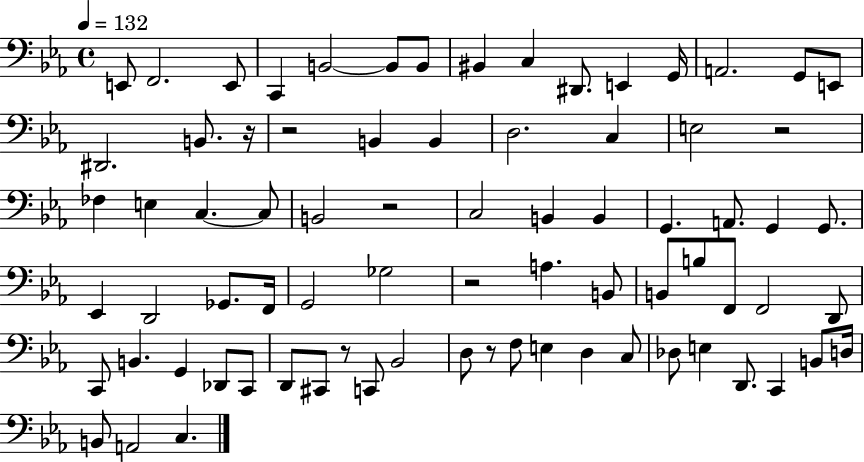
{
  \clef bass
  \time 4/4
  \defaultTimeSignature
  \key ees \major
  \tempo 4 = 132
  e,8 f,2. e,8 | c,4 b,2~ b,8 b,8 | bis,4 c4 dis,8. e,4 g,16 | a,2. g,8 e,8 | \break dis,2. b,8. r16 | r2 b,4 b,4 | d2. c4 | e2 r2 | \break fes4 e4 c4.~ c8 | b,2 r2 | c2 b,4 b,4 | g,4. a,8. g,4 g,8. | \break ees,4 d,2 ges,8. f,16 | g,2 ges2 | r2 a4. b,8 | b,8 b8 f,8 f,2 d,8 | \break c,8 b,4. g,4 des,8 c,8 | d,8 cis,8 r8 c,8 bes,2 | d8 r8 f8 e4 d4 c8 | des8 e4 d,8. c,4 b,8 d16 | \break b,8 a,2 c4. | \bar "|."
}